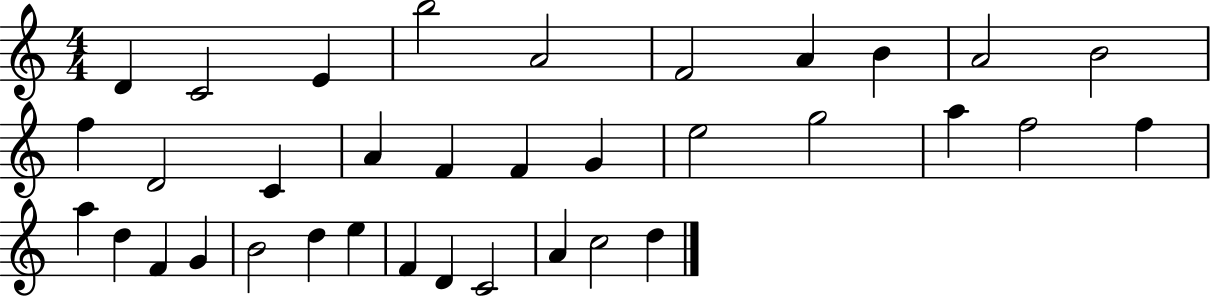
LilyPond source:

{
  \clef treble
  \numericTimeSignature
  \time 4/4
  \key c \major
  d'4 c'2 e'4 | b''2 a'2 | f'2 a'4 b'4 | a'2 b'2 | \break f''4 d'2 c'4 | a'4 f'4 f'4 g'4 | e''2 g''2 | a''4 f''2 f''4 | \break a''4 d''4 f'4 g'4 | b'2 d''4 e''4 | f'4 d'4 c'2 | a'4 c''2 d''4 | \break \bar "|."
}